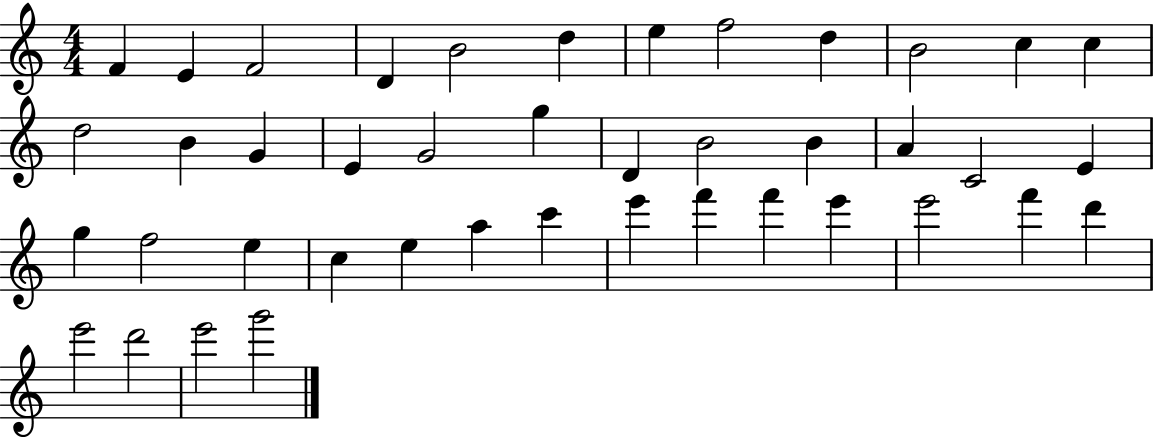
{
  \clef treble
  \numericTimeSignature
  \time 4/4
  \key c \major
  f'4 e'4 f'2 | d'4 b'2 d''4 | e''4 f''2 d''4 | b'2 c''4 c''4 | \break d''2 b'4 g'4 | e'4 g'2 g''4 | d'4 b'2 b'4 | a'4 c'2 e'4 | \break g''4 f''2 e''4 | c''4 e''4 a''4 c'''4 | e'''4 f'''4 f'''4 e'''4 | e'''2 f'''4 d'''4 | \break e'''2 d'''2 | e'''2 g'''2 | \bar "|."
}